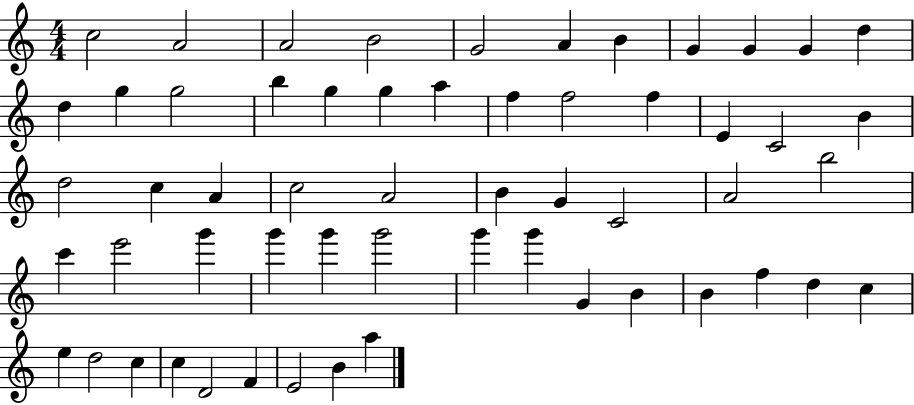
C5/h A4/h A4/h B4/h G4/h A4/q B4/q G4/q G4/q G4/q D5/q D5/q G5/q G5/h B5/q G5/q G5/q A5/q F5/q F5/h F5/q E4/q C4/h B4/q D5/h C5/q A4/q C5/h A4/h B4/q G4/q C4/h A4/h B5/h C6/q E6/h G6/q G6/q G6/q G6/h G6/q G6/q G4/q B4/q B4/q F5/q D5/q C5/q E5/q D5/h C5/q C5/q D4/h F4/q E4/h B4/q A5/q